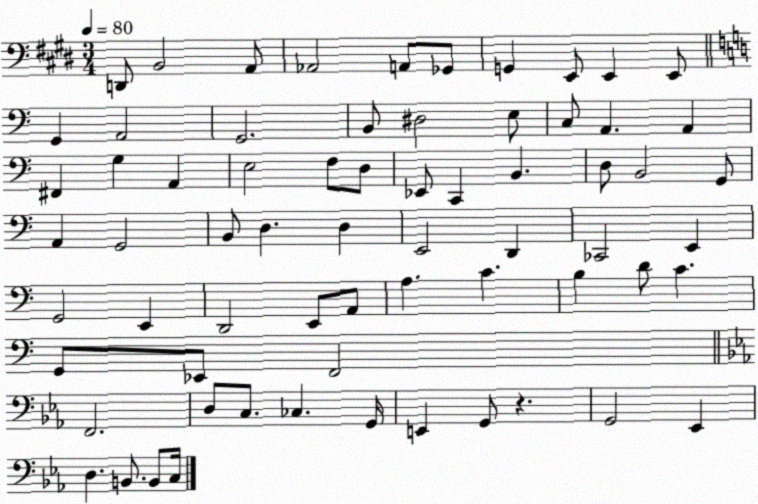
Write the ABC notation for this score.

X:1
T:
M:3/4
L:1/8
Q:1/4=80
K:E clef=bass
=D,, B,,4 A,, | _A,,4 =A,, _G,, | =G,,2 E,, E,,2 E,, ||
K:Am clef=bass
G,,2 A,,4 | G,,6 | B,, ^D,4 E, | C, A,,3 A,,2 |
^F,,2 G,2 A,,2 | E,4 F, D, | _E,, C,,2 B,,3 | D, B,,4 G,, |
A,,2 G,,4 | B,, D,3 D,2 | E,,4 D,,2 | _C,,4 E,,2 |
G,,4 E,,2 | D,,4 E,, A,, | A,3 C3 | B,2 D C3 |
G,, _E,, F,,4 ||
K:Cm clef=bass
F,,6 | D, C,3/2 _C,3 G,,/2 | =E,,2 G,, z3 | G,,4 E,,2 |
D,3 =B,,3/2 =B,, C,/2 |]